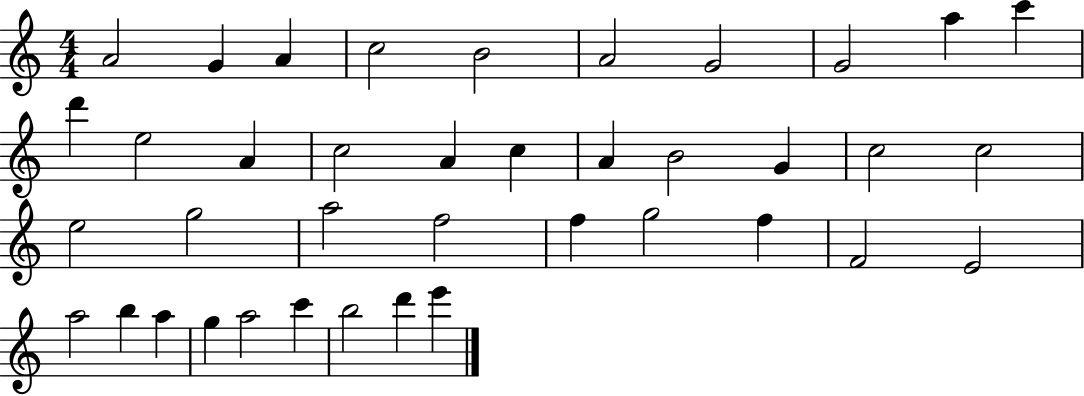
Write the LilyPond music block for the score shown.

{
  \clef treble
  \numericTimeSignature
  \time 4/4
  \key c \major
  a'2 g'4 a'4 | c''2 b'2 | a'2 g'2 | g'2 a''4 c'''4 | \break d'''4 e''2 a'4 | c''2 a'4 c''4 | a'4 b'2 g'4 | c''2 c''2 | \break e''2 g''2 | a''2 f''2 | f''4 g''2 f''4 | f'2 e'2 | \break a''2 b''4 a''4 | g''4 a''2 c'''4 | b''2 d'''4 e'''4 | \bar "|."
}